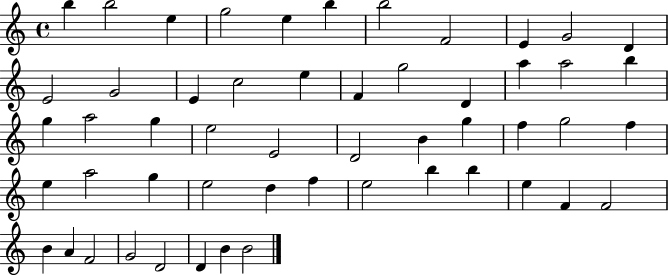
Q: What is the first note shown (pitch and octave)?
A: B5